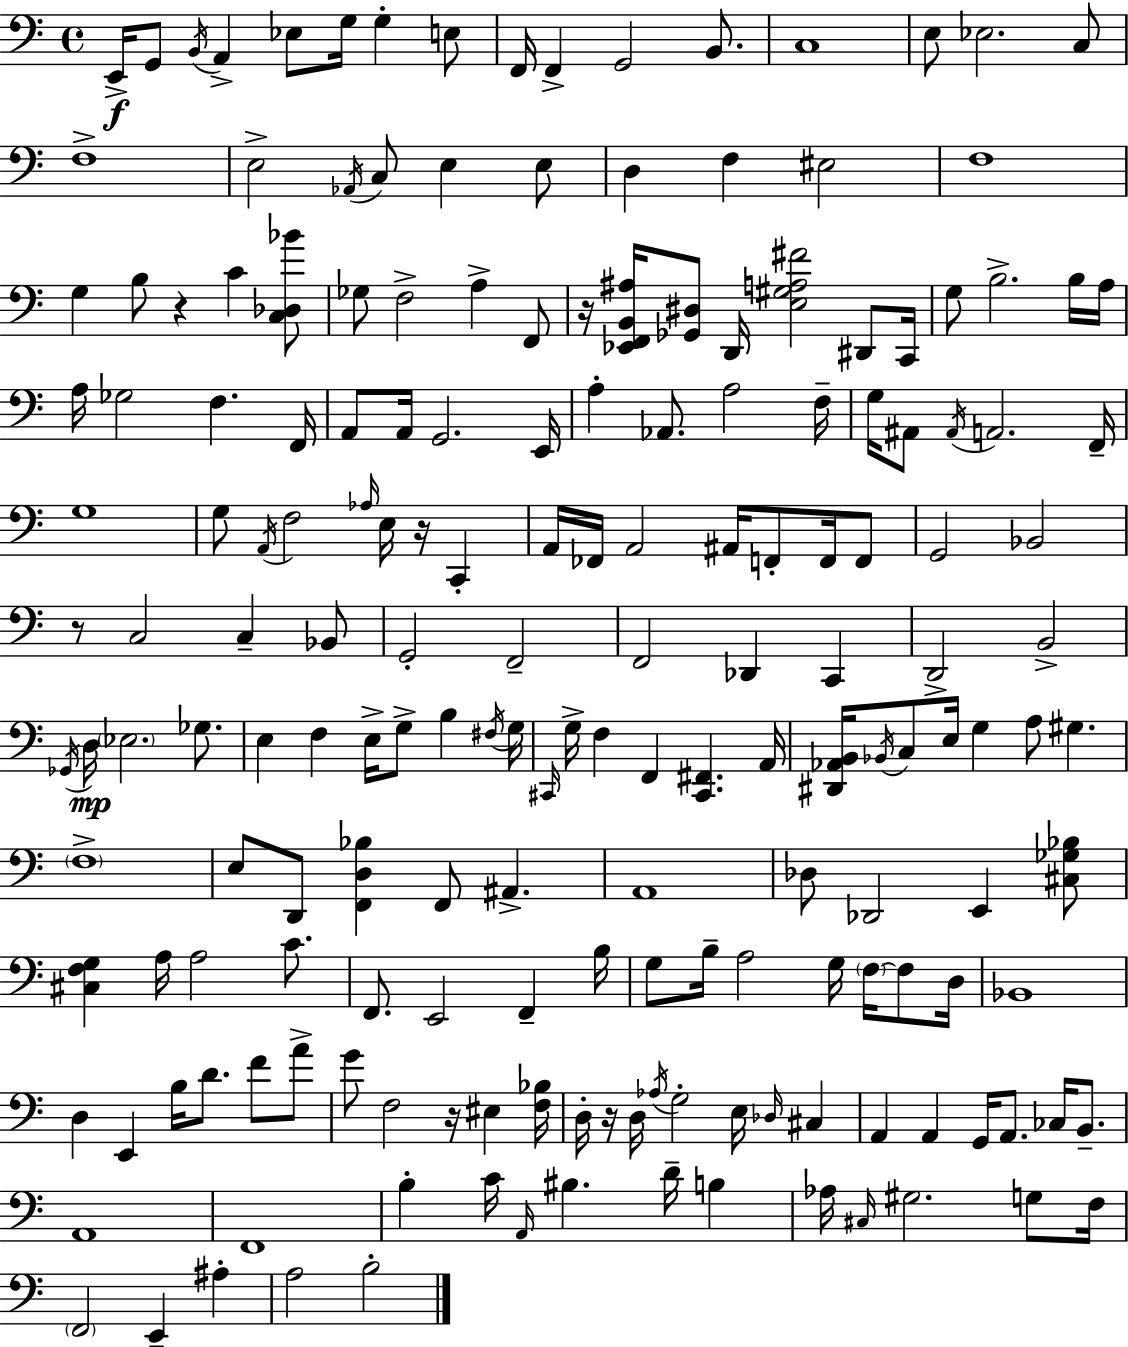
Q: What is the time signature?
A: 4/4